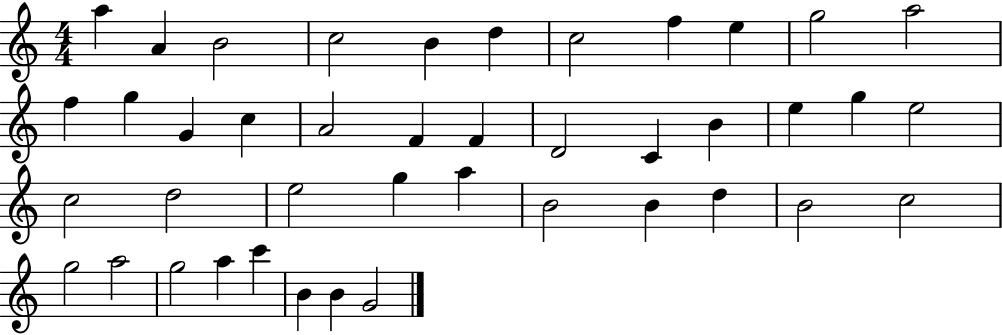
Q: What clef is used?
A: treble